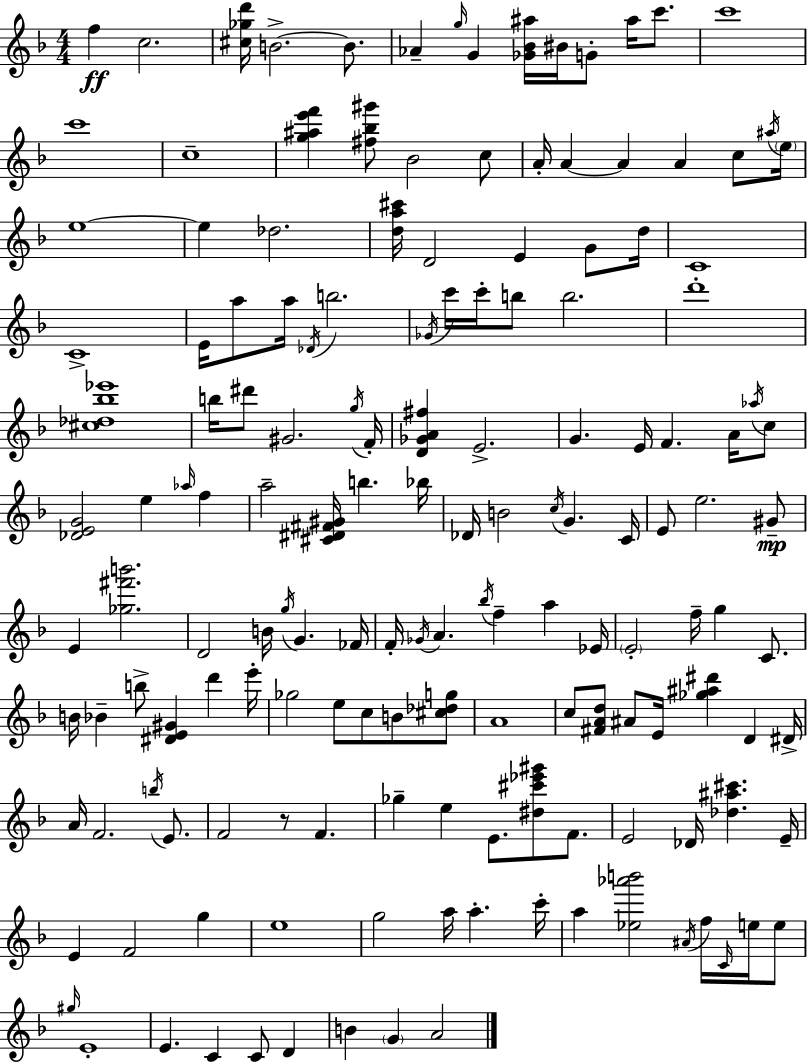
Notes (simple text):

F5/q C5/h. [C#5,Gb5,D6]/s B4/h. B4/e. Ab4/q {G5/s} G4/q [Gb4,Bb4,A#5]/s B#4/s G4/e A#5/s C6/e. C6/w C6/w C5/w [G5,A#5,E6,F6]/q [F#5,Bb5,G#6]/e Bb4/h C5/e A4/s A4/q A4/q A4/q C5/e {A#5/s} E5/s E5/w E5/q Db5/h. [D5,A5,C#6]/s D4/h E4/q G4/e D5/s C4/w C4/w E4/s A5/e A5/s {Db4/s} B5/h. {Gb4/s} C6/s C6/s B5/e B5/h. D6/w [C#5,Db5,Bb5,Eb6]/w B5/s D#6/e G#4/h. {G5/s} F4/s [D4,Gb4,A4,F#5]/q E4/h. G4/q. E4/s F4/q. A4/s {Ab5/s} C5/e [Db4,E4,G4]/h E5/q {Ab5/s} F5/q A5/h [C#4,D#4,F#4,G#4]/s B5/q. Bb5/s Db4/s B4/h {C5/s} G4/q. C4/s E4/e E5/h. G#4/e E4/q [Gb5,F#6,B6]/h. D4/h B4/s {G5/s} G4/q. Fb4/s F4/s {Gb4/s} A4/q. {Bb5/s} F5/q A5/q Eb4/s E4/h F5/s G5/q C4/e. B4/s Bb4/q B5/e [D#4,E4,G#4]/q D6/q E6/s Gb5/h E5/e C5/e B4/e [C#5,Db5,G5]/e A4/w C5/e [F#4,A4,D5]/e A#4/e E4/s [Gb5,A#5,D#6]/q D4/q D#4/s A4/s F4/h. {B5/s} E4/e. F4/h R/e F4/q. Gb5/q E5/q E4/e. [D#5,C#6,Eb6,G#6]/e F4/e. E4/h Db4/s [Db5,A#5,C#6]/q. E4/s E4/q F4/h G5/q E5/w G5/h A5/s A5/q. C6/s A5/q [Eb5,Ab6,B6]/h {A#4/s} F5/s {C4/s} E5/s E5/e {G#5/s} E4/w E4/q. C4/q C4/e D4/q B4/q G4/q A4/h